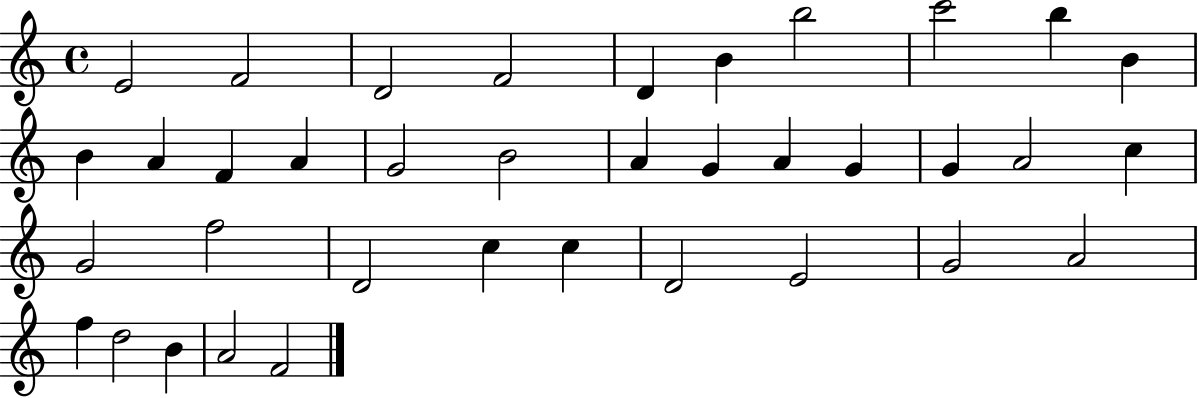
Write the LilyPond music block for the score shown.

{
  \clef treble
  \time 4/4
  \defaultTimeSignature
  \key c \major
  e'2 f'2 | d'2 f'2 | d'4 b'4 b''2 | c'''2 b''4 b'4 | \break b'4 a'4 f'4 a'4 | g'2 b'2 | a'4 g'4 a'4 g'4 | g'4 a'2 c''4 | \break g'2 f''2 | d'2 c''4 c''4 | d'2 e'2 | g'2 a'2 | \break f''4 d''2 b'4 | a'2 f'2 | \bar "|."
}